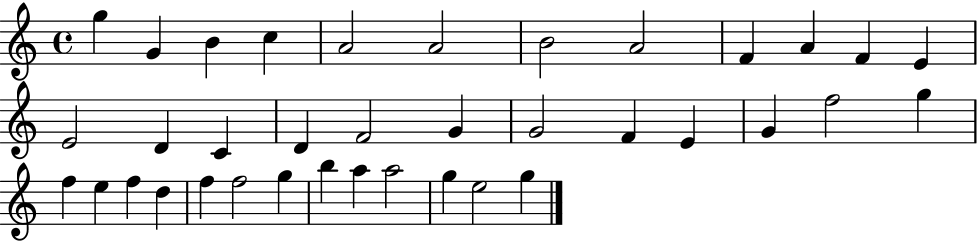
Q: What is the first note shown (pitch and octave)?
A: G5